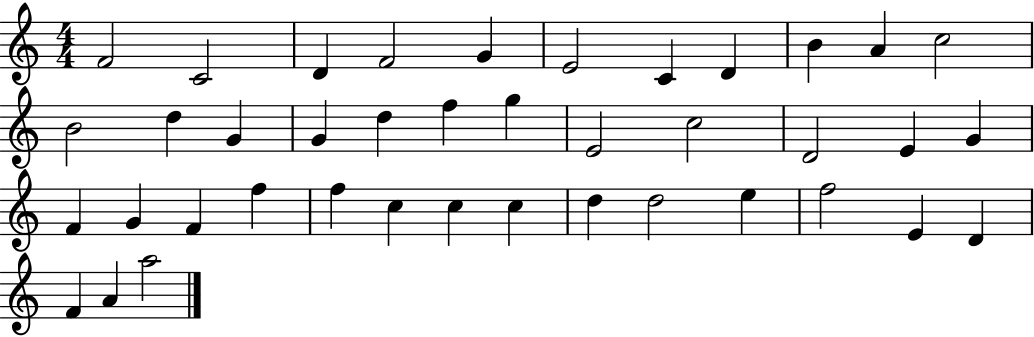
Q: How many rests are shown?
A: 0